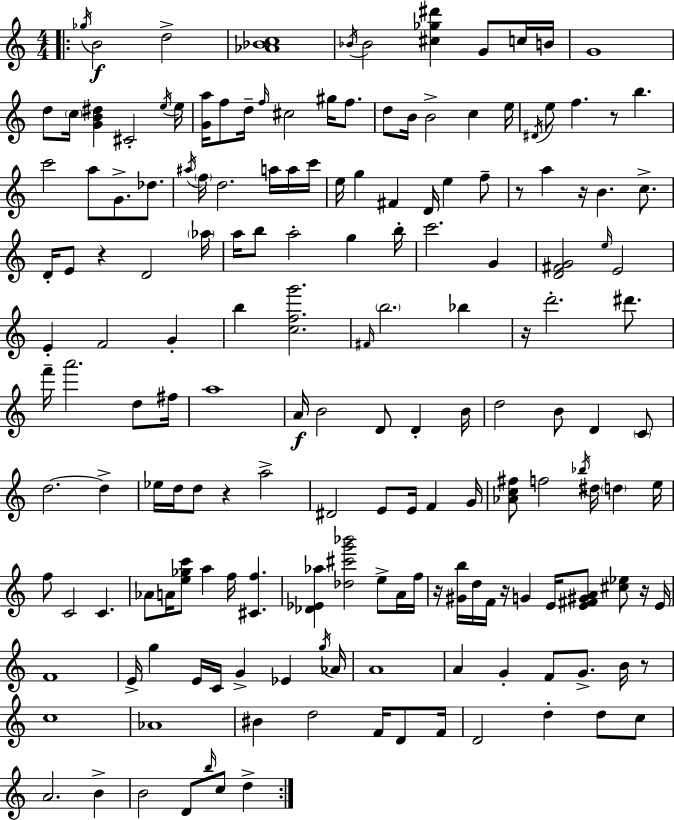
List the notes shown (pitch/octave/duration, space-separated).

{Gb5/s} B4/h D5/h [Ab4,Bb4,C5]/w {Bb4/s} Bb4/h [C#5,Gb5,D#6]/q G4/e C5/s B4/s G4/w D5/e C5/s [G4,B4,D#5]/q C#4/h {E5/s} E5/s [G4,A5]/s F5/e D5/s {F5/s} C#5/h G#5/s F5/e. D5/e B4/s B4/h C5/q E5/s {D#4/s} E5/e F5/q. R/e B5/q. C6/h A5/e G4/e. Db5/e. {A#5/s} F5/s D5/h. A5/s A5/s C6/s E5/s G5/q F#4/q D4/s E5/q F5/e R/e A5/q R/s B4/q. C5/e. D4/s E4/e R/q D4/h Ab5/s A5/s B5/e A5/h G5/q B5/s C6/h. G4/q [D4,F#4,G4]/h {E5/s} E4/h E4/q F4/h G4/q B5/q [C5,F5,G6]/h. {F#4/s} B5/h. Bb5/q R/s D6/h. D#6/e. F6/s A6/h. D5/e F#5/s A5/w A4/s B4/h D4/e D4/q B4/s D5/h B4/e D4/q C4/e D5/h. D5/q Eb5/s D5/s D5/e R/q A5/h D#4/h E4/e E4/s F4/q G4/s [Ab4,C5,F#5]/e F5/h {Bb5/s} D#5/s D5/q E5/s F5/e C4/h C4/q. Ab4/e A4/s [E5,Gb5,C6]/e A5/q F5/s [C#4,F5]/q. [Db4,Eb4,Ab5]/q [Db5,C#6,G6,Bb6]/h E5/e A4/s F5/s R/s [G#4,B5]/s D5/s F4/s R/s G4/q E4/s [E4,F#4,G#4,A4]/e [C#5,Eb5]/e R/s E4/s F4/w E4/s G5/q E4/s C4/s G4/q Eb4/q {G5/s} Ab4/s A4/w A4/q G4/q F4/e G4/e. B4/s R/e C5/w Ab4/w B#4/q D5/h F4/s D4/e F4/s D4/h D5/q D5/e C5/e A4/h. B4/q B4/h D4/e {B5/s} C5/e D5/q